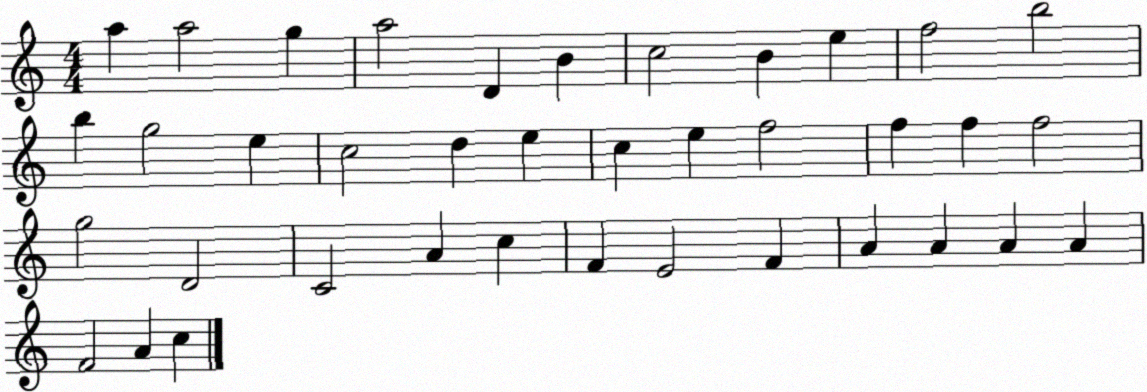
X:1
T:
M:4/4
L:1/8
K:C
a2 a4 g2 | a4 D2 B2 | c4 B2 e2 | f4 b4 |
b2 g4 e2 | c4 d2 e2 | c2 e2 f4 | f2 f2 f4 |
g4 D4 | C4 A2 c2 | F2 E4 F2 | A2 A2 A2 A2 |
F4 A2 c2 |]